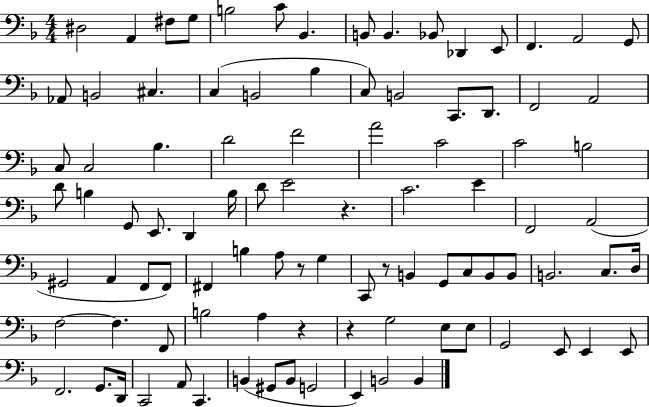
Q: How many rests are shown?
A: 5